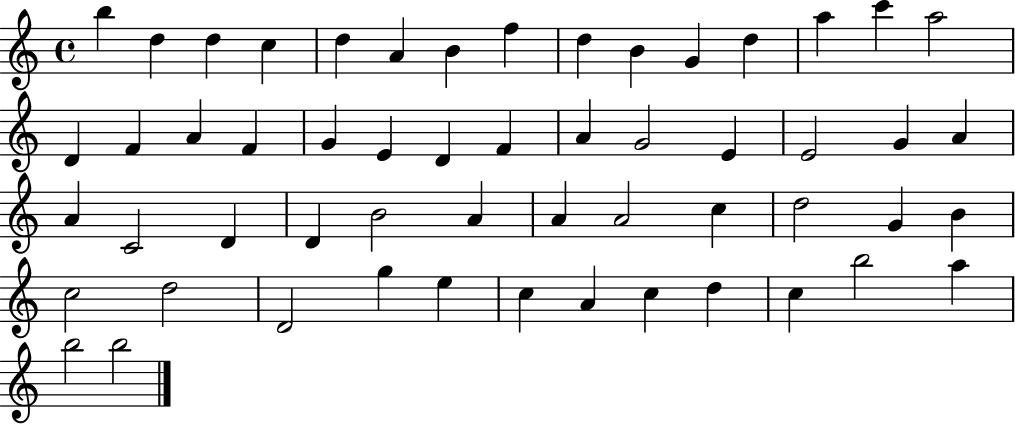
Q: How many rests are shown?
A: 0